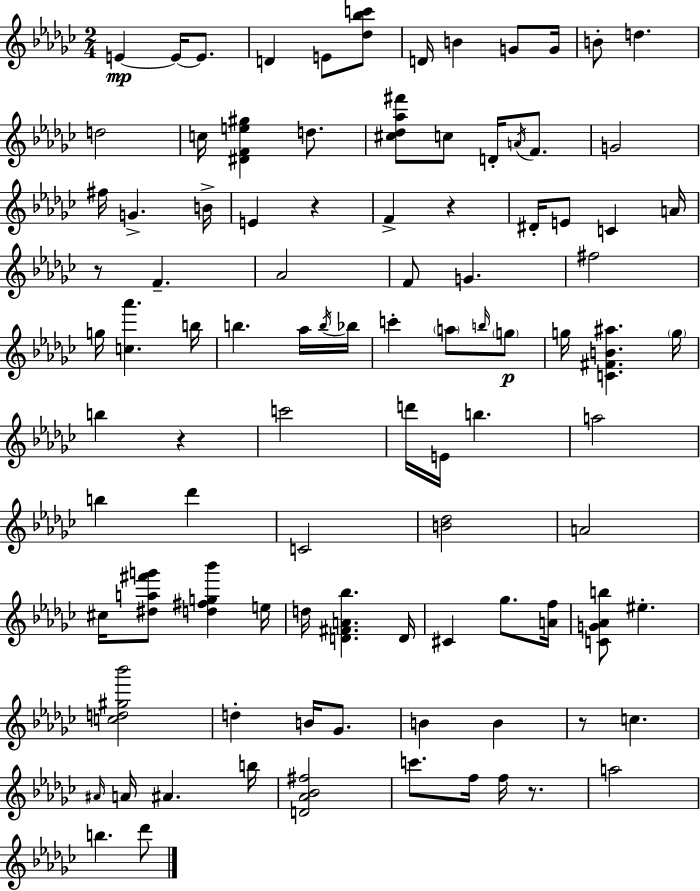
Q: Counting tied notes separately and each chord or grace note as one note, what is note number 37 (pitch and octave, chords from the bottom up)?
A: G5